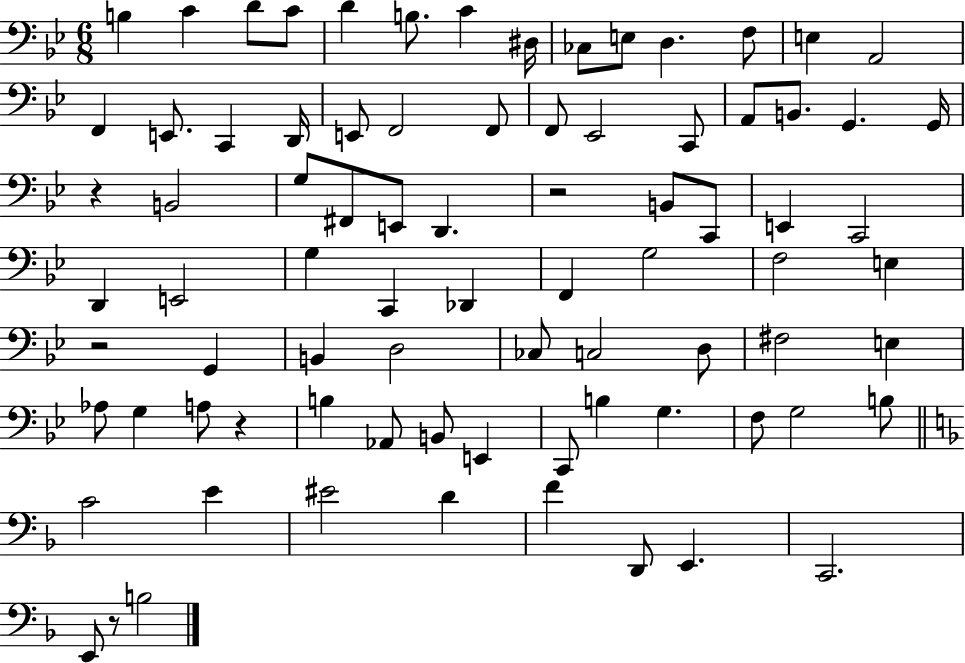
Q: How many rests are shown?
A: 5